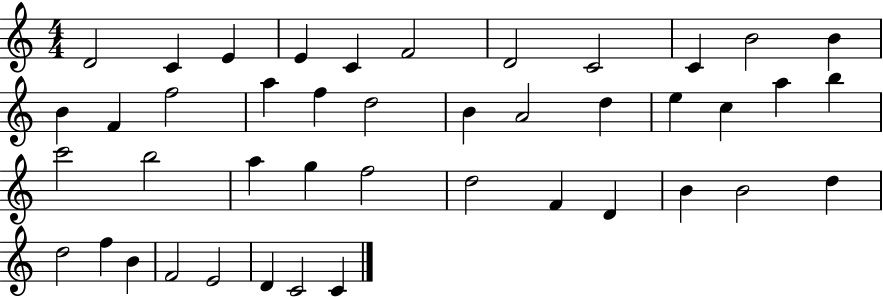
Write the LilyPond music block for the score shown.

{
  \clef treble
  \numericTimeSignature
  \time 4/4
  \key c \major
  d'2 c'4 e'4 | e'4 c'4 f'2 | d'2 c'2 | c'4 b'2 b'4 | \break b'4 f'4 f''2 | a''4 f''4 d''2 | b'4 a'2 d''4 | e''4 c''4 a''4 b''4 | \break c'''2 b''2 | a''4 g''4 f''2 | d''2 f'4 d'4 | b'4 b'2 d''4 | \break d''2 f''4 b'4 | f'2 e'2 | d'4 c'2 c'4 | \bar "|."
}